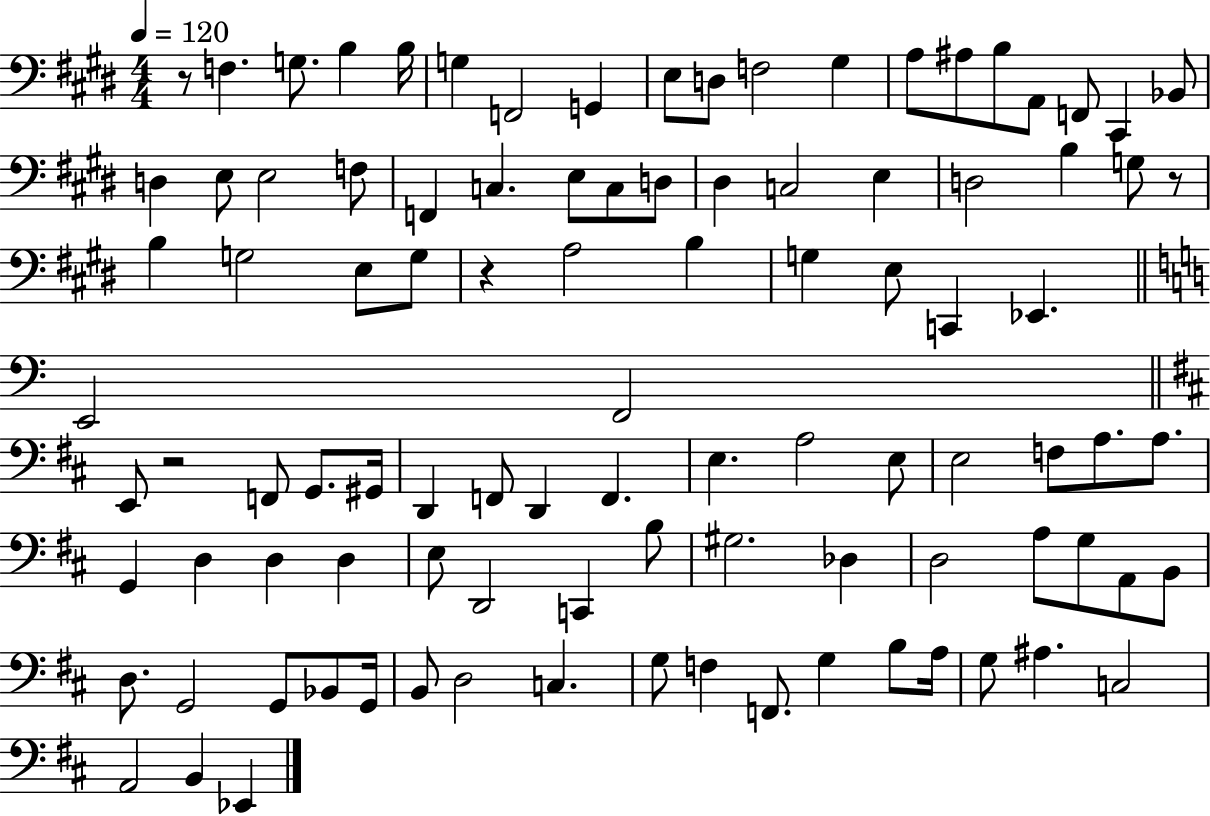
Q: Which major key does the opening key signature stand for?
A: E major